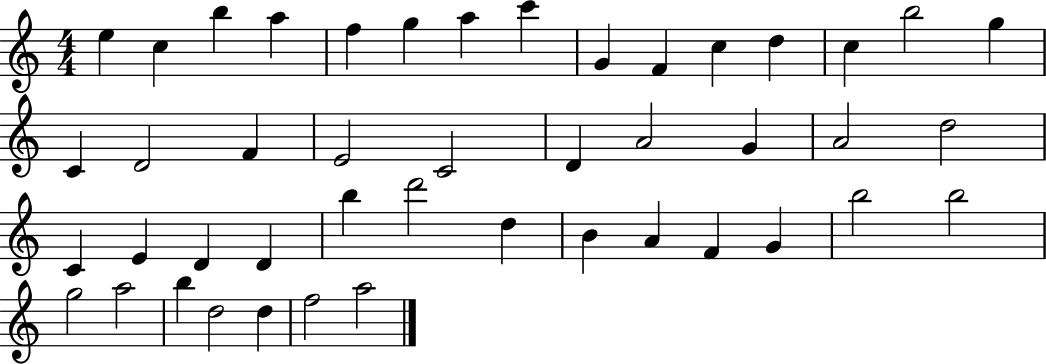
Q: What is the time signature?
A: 4/4